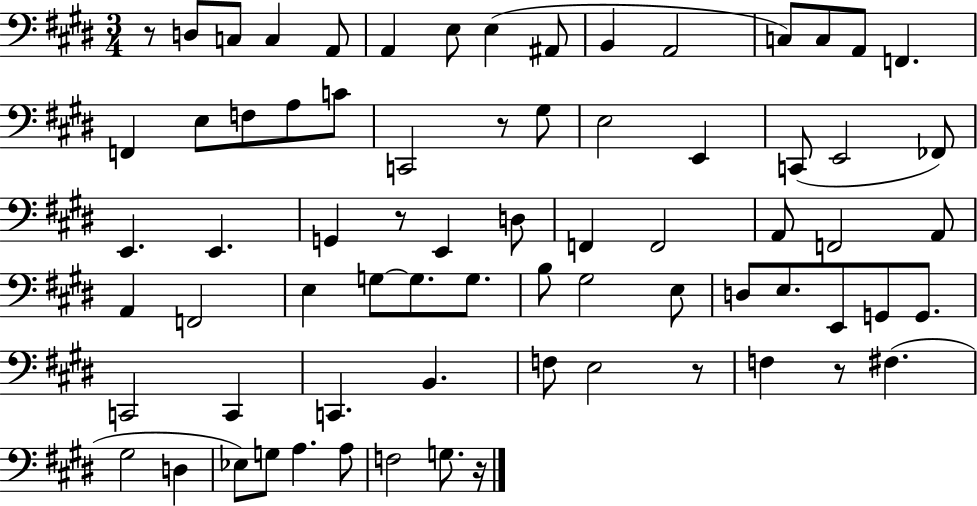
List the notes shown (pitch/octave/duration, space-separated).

R/e D3/e C3/e C3/q A2/e A2/q E3/e E3/q A#2/e B2/q A2/h C3/e C3/e A2/e F2/q. F2/q E3/e F3/e A3/e C4/e C2/h R/e G#3/e E3/h E2/q C2/e E2/h Fb2/e E2/q. E2/q. G2/q R/e E2/q D3/e F2/q F2/h A2/e F2/h A2/e A2/q F2/h E3/q G3/e G3/e. G3/e. B3/e G#3/h E3/e D3/e E3/e. E2/e G2/e G2/e. C2/h C2/q C2/q. B2/q. F3/e E3/h R/e F3/q R/e F#3/q. G#3/h D3/q Eb3/e G3/e A3/q. A3/e F3/h G3/e. R/s